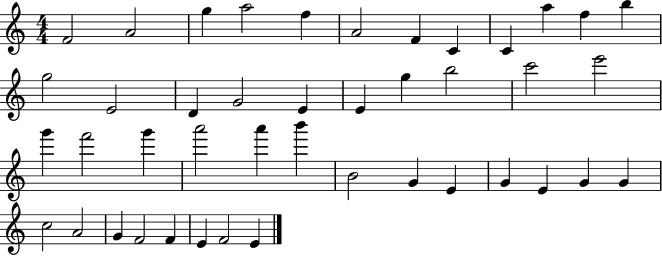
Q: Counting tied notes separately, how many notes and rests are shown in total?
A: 43